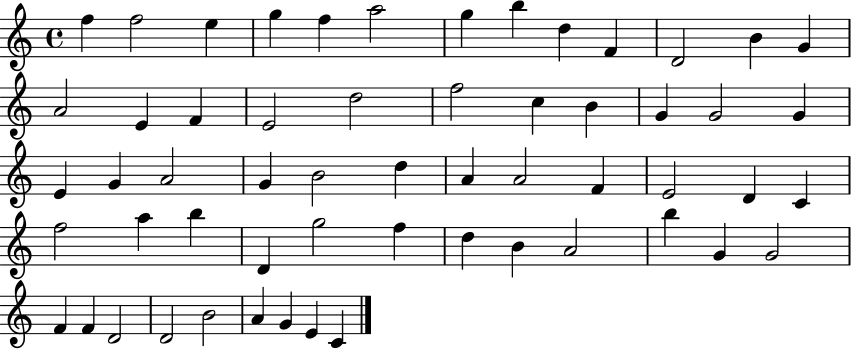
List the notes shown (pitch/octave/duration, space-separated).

F5/q F5/h E5/q G5/q F5/q A5/h G5/q B5/q D5/q F4/q D4/h B4/q G4/q A4/h E4/q F4/q E4/h D5/h F5/h C5/q B4/q G4/q G4/h G4/q E4/q G4/q A4/h G4/q B4/h D5/q A4/q A4/h F4/q E4/h D4/q C4/q F5/h A5/q B5/q D4/q G5/h F5/q D5/q B4/q A4/h B5/q G4/q G4/h F4/q F4/q D4/h D4/h B4/h A4/q G4/q E4/q C4/q